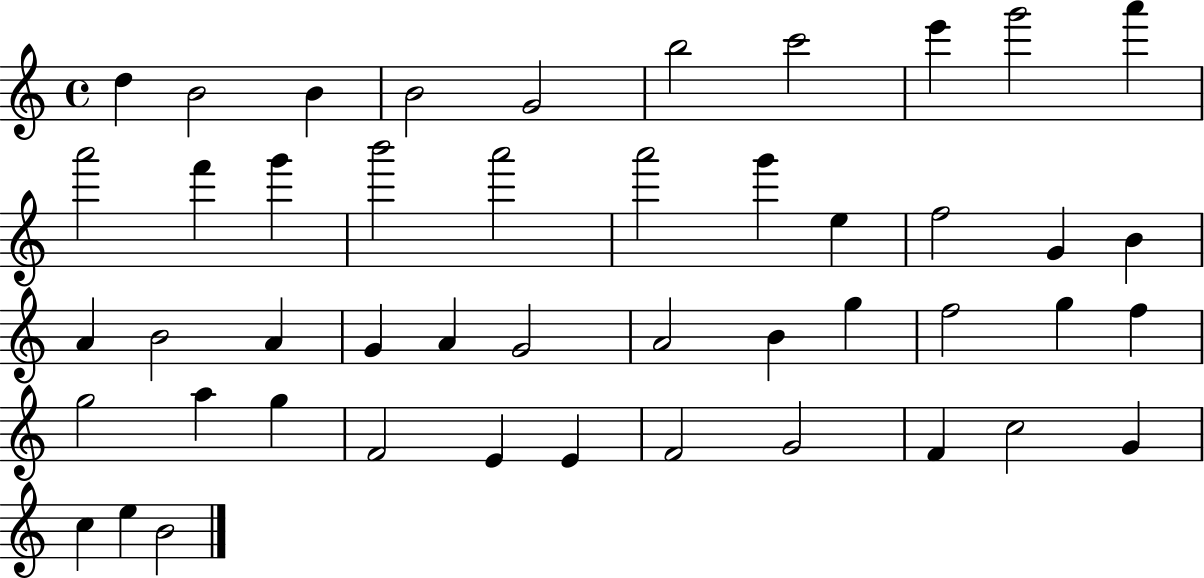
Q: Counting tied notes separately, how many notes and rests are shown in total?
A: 47